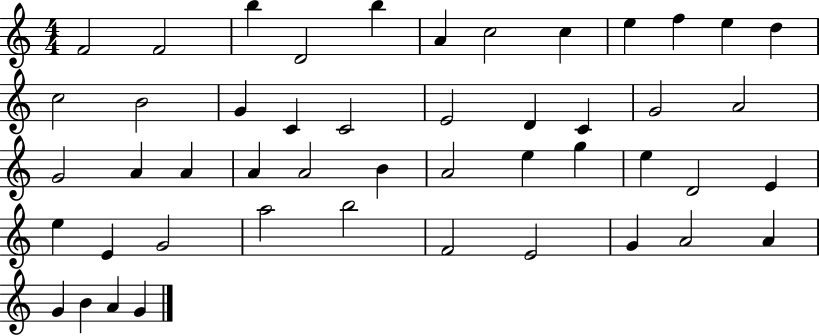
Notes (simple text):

F4/h F4/h B5/q D4/h B5/q A4/q C5/h C5/q E5/q F5/q E5/q D5/q C5/h B4/h G4/q C4/q C4/h E4/h D4/q C4/q G4/h A4/h G4/h A4/q A4/q A4/q A4/h B4/q A4/h E5/q G5/q E5/q D4/h E4/q E5/q E4/q G4/h A5/h B5/h F4/h E4/h G4/q A4/h A4/q G4/q B4/q A4/q G4/q